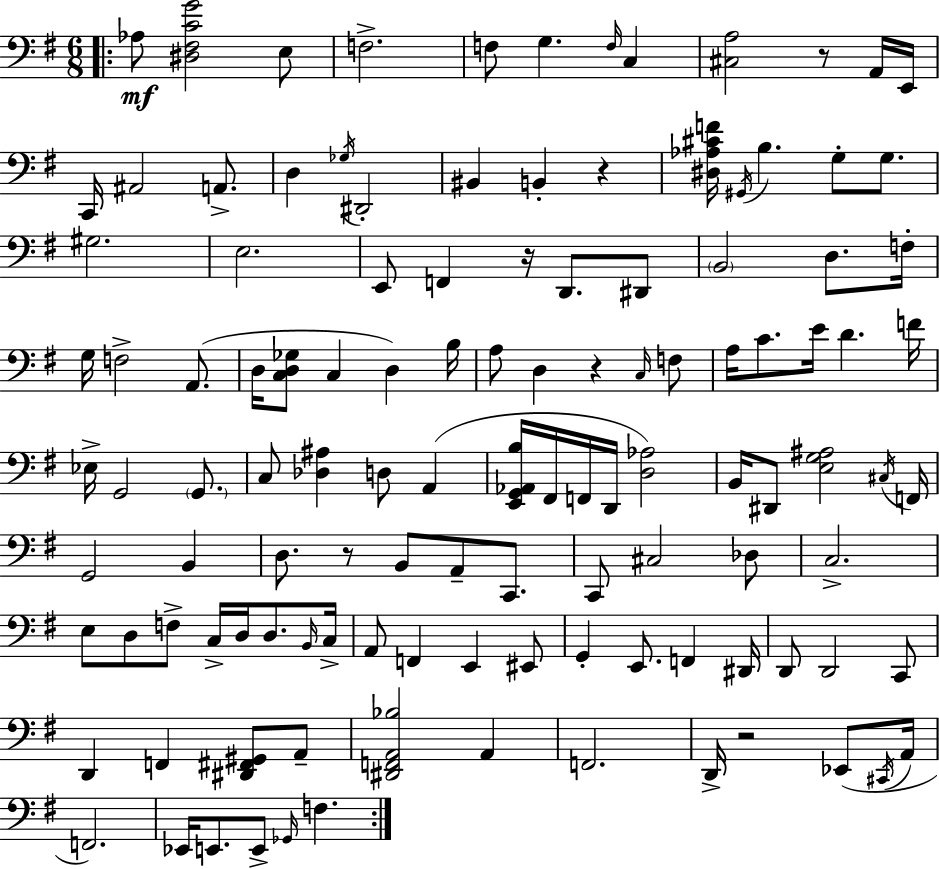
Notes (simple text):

Ab3/e [D#3,F#3,C4,G4]/h E3/e F3/h. F3/e G3/q. {F3/s} C3/q [C#3,A3]/h R/e A2/s E2/s C2/s A#2/h A2/e. D3/q {Gb3/s} D#2/h B#2/q B2/q R/q [D#3,Ab3,C#4,F4]/s {G#2/s} B3/q. G3/e G3/e. G#3/h. E3/h. E2/e F2/q R/s D2/e. D#2/e B2/h D3/e. F3/s G3/s F3/h A2/e. D3/s [C3,D3,Gb3]/e C3/q D3/q B3/s A3/e D3/q R/q {C3/s} F3/e A3/s C4/e. E4/s D4/q. F4/s Eb3/s G2/h G2/e. C3/e [Db3,A#3]/q D3/e A2/q [E2,G2,Ab2,B3]/s F#2/s F2/s D2/s [D3,Ab3]/h B2/s D#2/e [E3,G3,A#3]/h {C#3/s} F2/s G2/h B2/q D3/e. R/e B2/e A2/e C2/e. C2/e C#3/h Db3/e C3/h. E3/e D3/e F3/e C3/s D3/s D3/e. {B2/s} C3/s A2/e F2/q E2/q E#2/e G2/q E2/e. F2/q D#2/s D2/e D2/h C2/e D2/q F2/q [D#2,F#2,G#2]/e A2/e [D#2,F2,A2,Bb3]/h A2/q F2/h. D2/s R/h Eb2/e {C#2/s} A2/s F2/h. Eb2/s E2/e. E2/e {Gb2/s} F3/q.